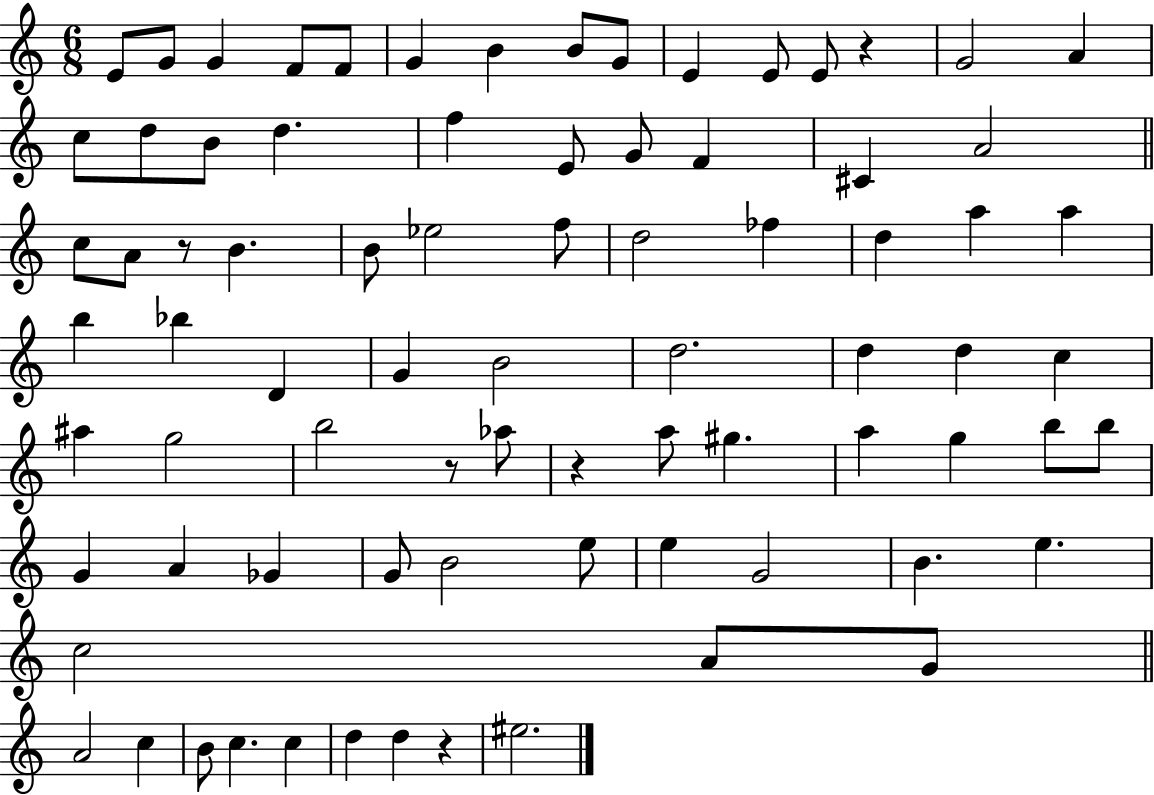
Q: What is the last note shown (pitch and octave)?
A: E#5